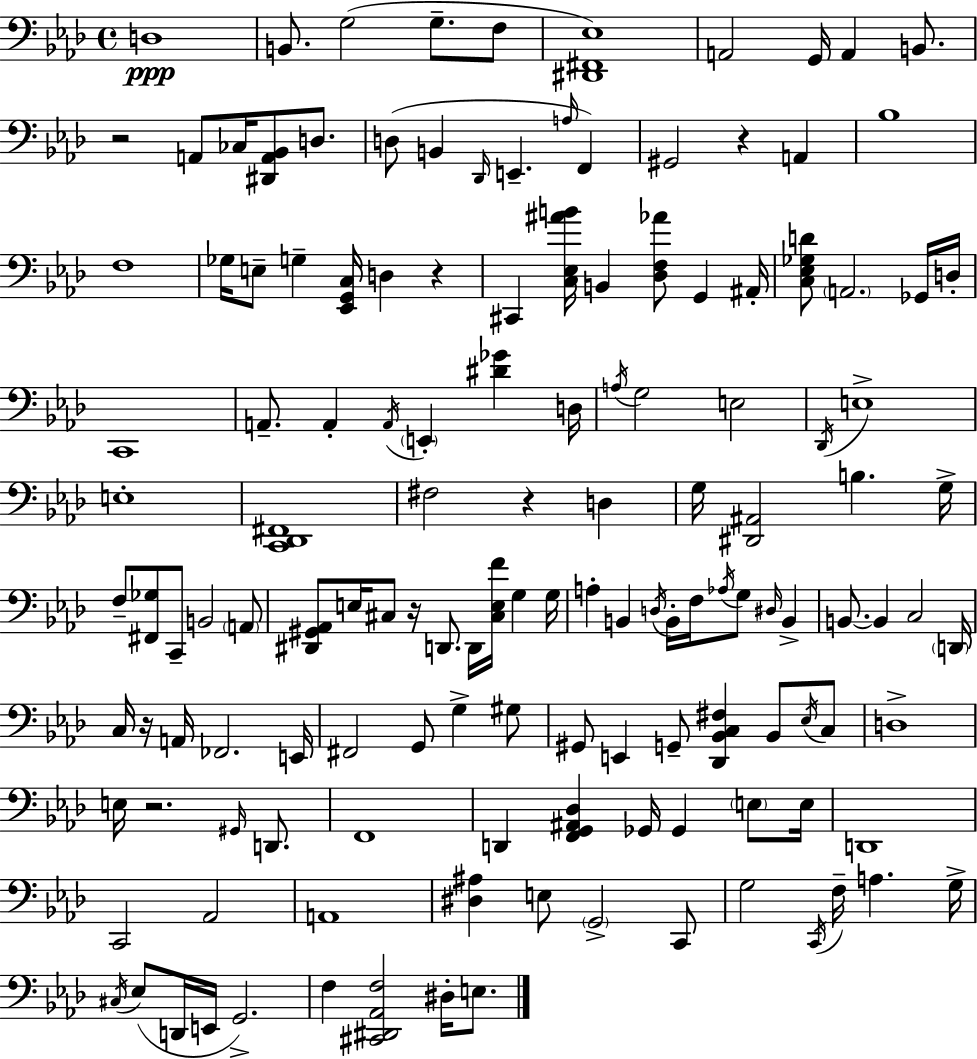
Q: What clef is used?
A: bass